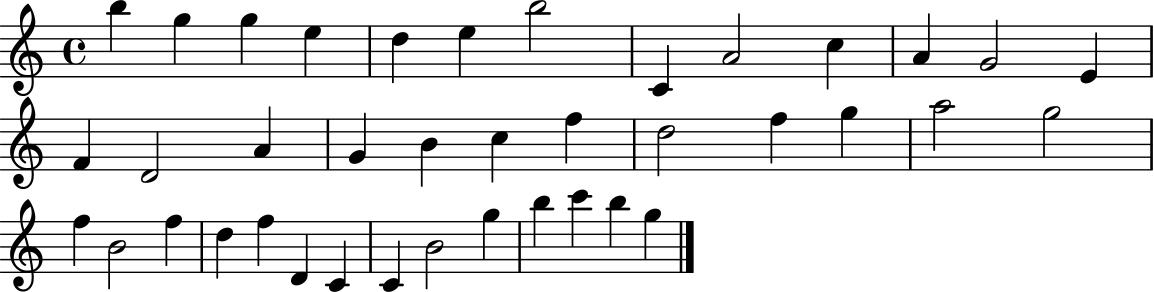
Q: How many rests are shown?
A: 0